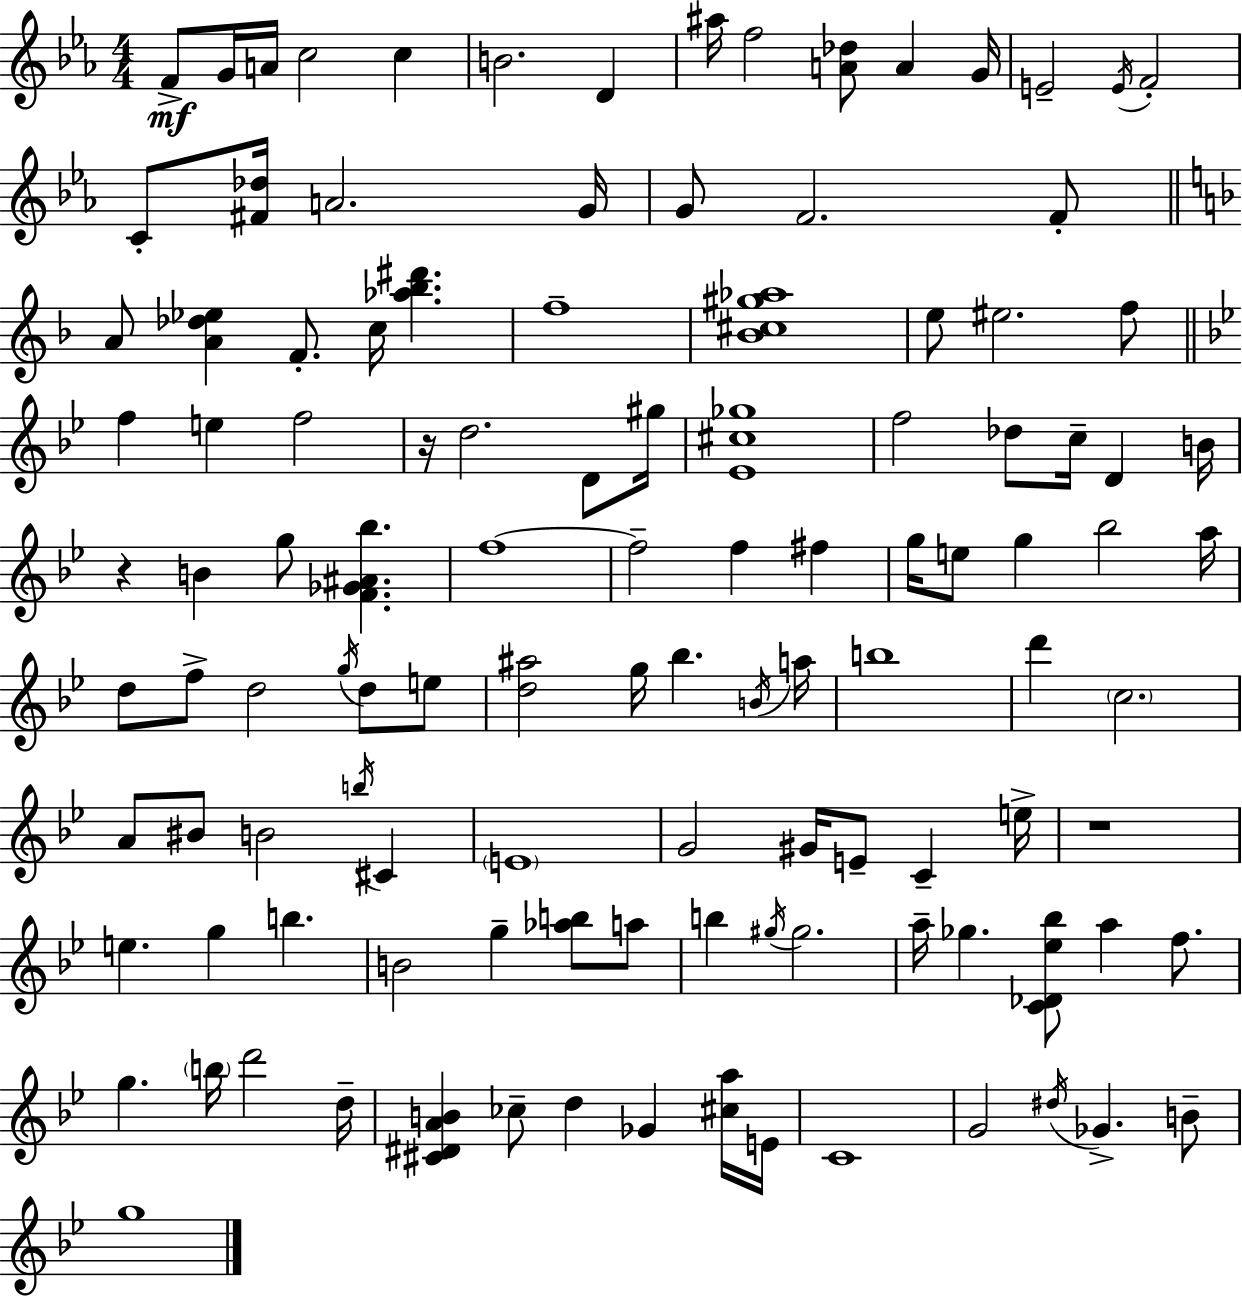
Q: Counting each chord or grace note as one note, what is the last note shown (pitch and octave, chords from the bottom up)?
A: G5